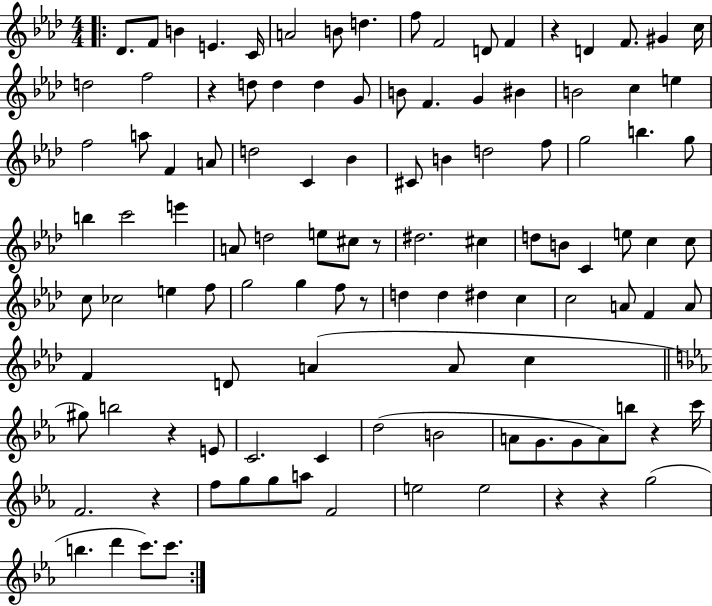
Db4/e. F4/e B4/q E4/q. C4/s A4/h B4/e D5/q. F5/e F4/h D4/e F4/q R/q D4/q F4/e. G#4/q C5/s D5/h F5/h R/q D5/e D5/q D5/q G4/e B4/e F4/q. G4/q B#4/q B4/h C5/q E5/q F5/h A5/e F4/q A4/e D5/h C4/q Bb4/q C#4/e B4/q D5/h F5/e G5/h B5/q. G5/e B5/q C6/h E6/q A4/e D5/h E5/e C#5/e R/e D#5/h. C#5/q D5/e B4/e C4/q E5/e C5/q C5/e C5/e Cb5/h E5/q F5/e G5/h G5/q F5/e R/e D5/q D5/q D#5/q C5/q C5/h A4/e F4/q A4/e F4/q D4/e A4/q A4/e C5/q G#5/e B5/h R/q E4/e C4/h. C4/q D5/h B4/h A4/e G4/e. G4/e A4/e B5/e R/q C6/s F4/h. R/q F5/e G5/e G5/e A5/e F4/h E5/h E5/h R/q R/q G5/h B5/q. D6/q C6/e. C6/e.